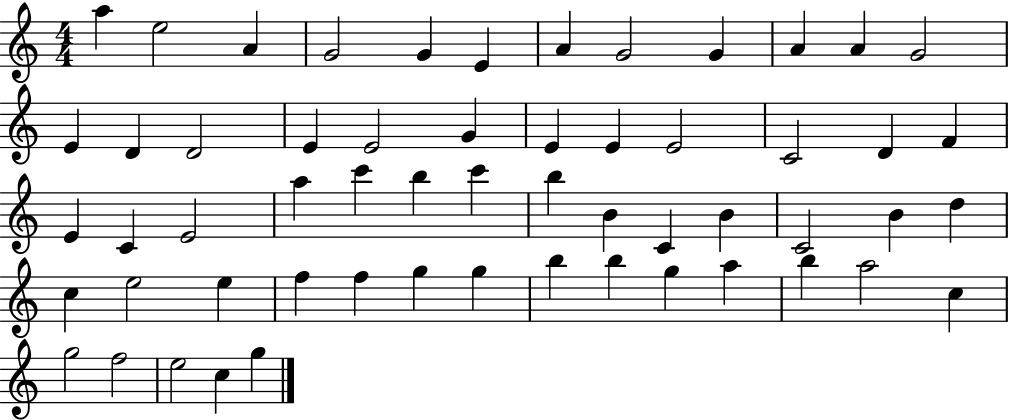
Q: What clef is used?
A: treble